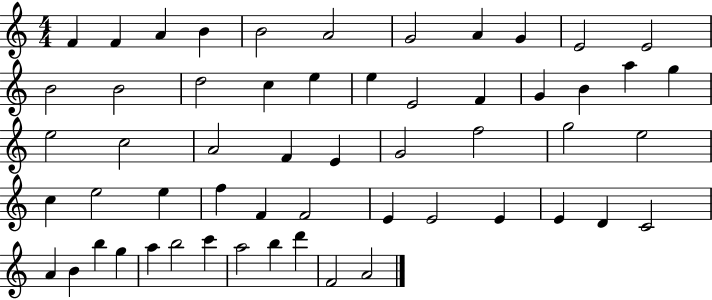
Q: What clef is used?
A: treble